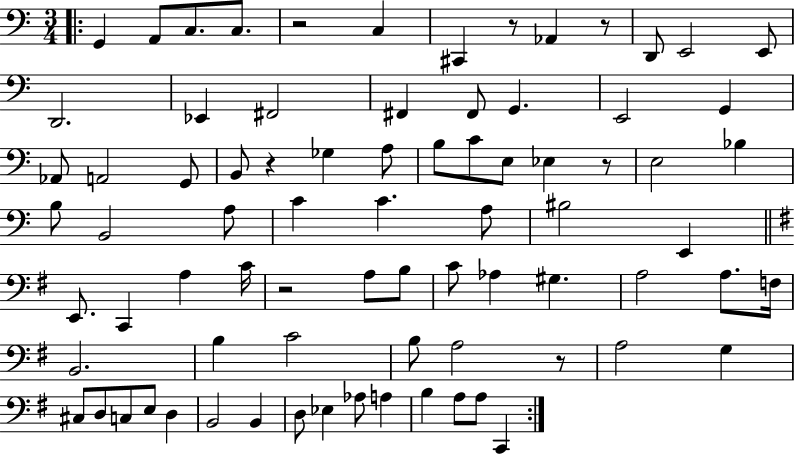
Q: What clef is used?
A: bass